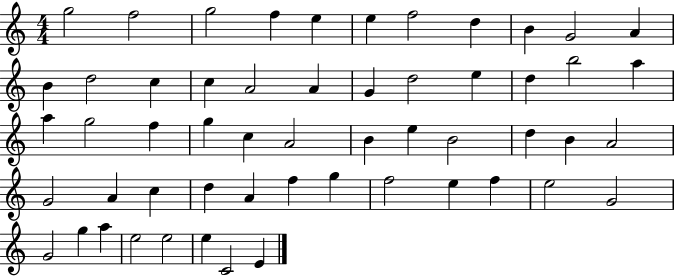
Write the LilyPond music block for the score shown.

{
  \clef treble
  \numericTimeSignature
  \time 4/4
  \key c \major
  g''2 f''2 | g''2 f''4 e''4 | e''4 f''2 d''4 | b'4 g'2 a'4 | \break b'4 d''2 c''4 | c''4 a'2 a'4 | g'4 d''2 e''4 | d''4 b''2 a''4 | \break a''4 g''2 f''4 | g''4 c''4 a'2 | b'4 e''4 b'2 | d''4 b'4 a'2 | \break g'2 a'4 c''4 | d''4 a'4 f''4 g''4 | f''2 e''4 f''4 | e''2 g'2 | \break g'2 g''4 a''4 | e''2 e''2 | e''4 c'2 e'4 | \bar "|."
}